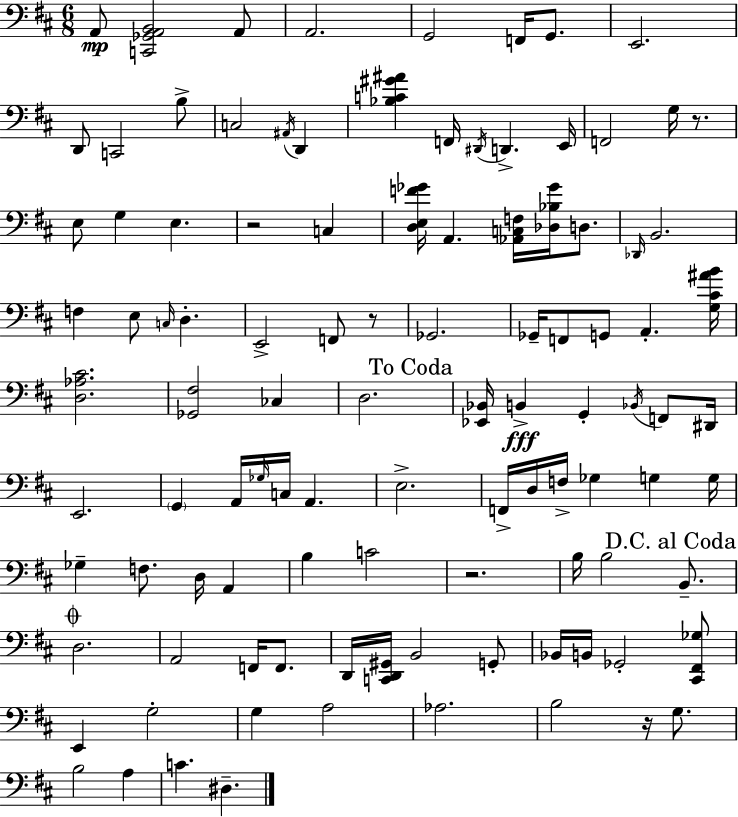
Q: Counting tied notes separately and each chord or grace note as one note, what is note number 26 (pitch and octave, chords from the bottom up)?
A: [D3,E3,F4,Gb4]